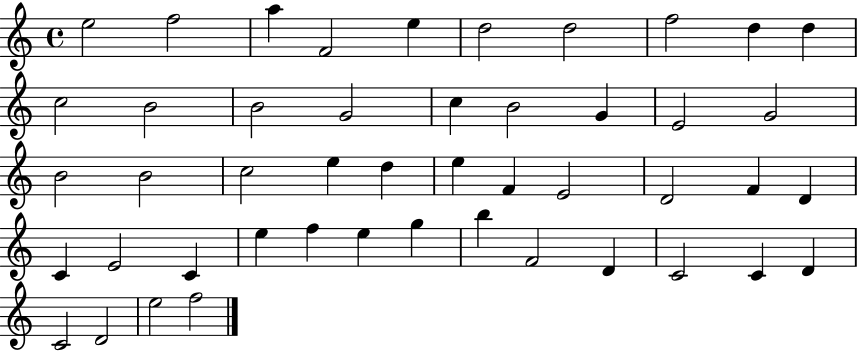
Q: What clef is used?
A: treble